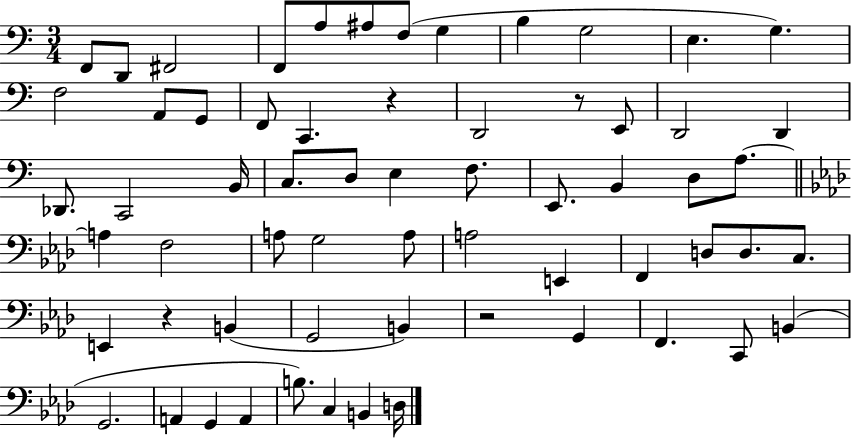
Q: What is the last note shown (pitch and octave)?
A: D3